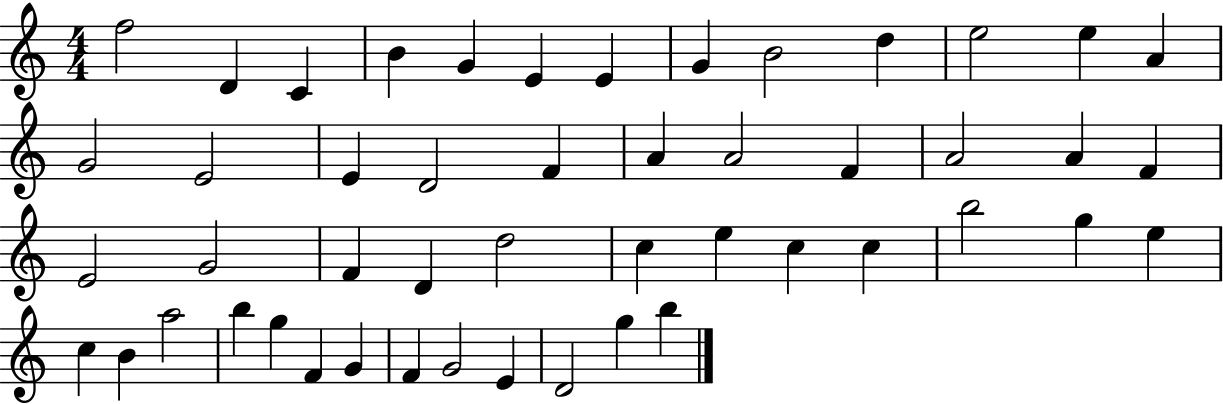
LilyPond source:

{
  \clef treble
  \numericTimeSignature
  \time 4/4
  \key c \major
  f''2 d'4 c'4 | b'4 g'4 e'4 e'4 | g'4 b'2 d''4 | e''2 e''4 a'4 | \break g'2 e'2 | e'4 d'2 f'4 | a'4 a'2 f'4 | a'2 a'4 f'4 | \break e'2 g'2 | f'4 d'4 d''2 | c''4 e''4 c''4 c''4 | b''2 g''4 e''4 | \break c''4 b'4 a''2 | b''4 g''4 f'4 g'4 | f'4 g'2 e'4 | d'2 g''4 b''4 | \break \bar "|."
}